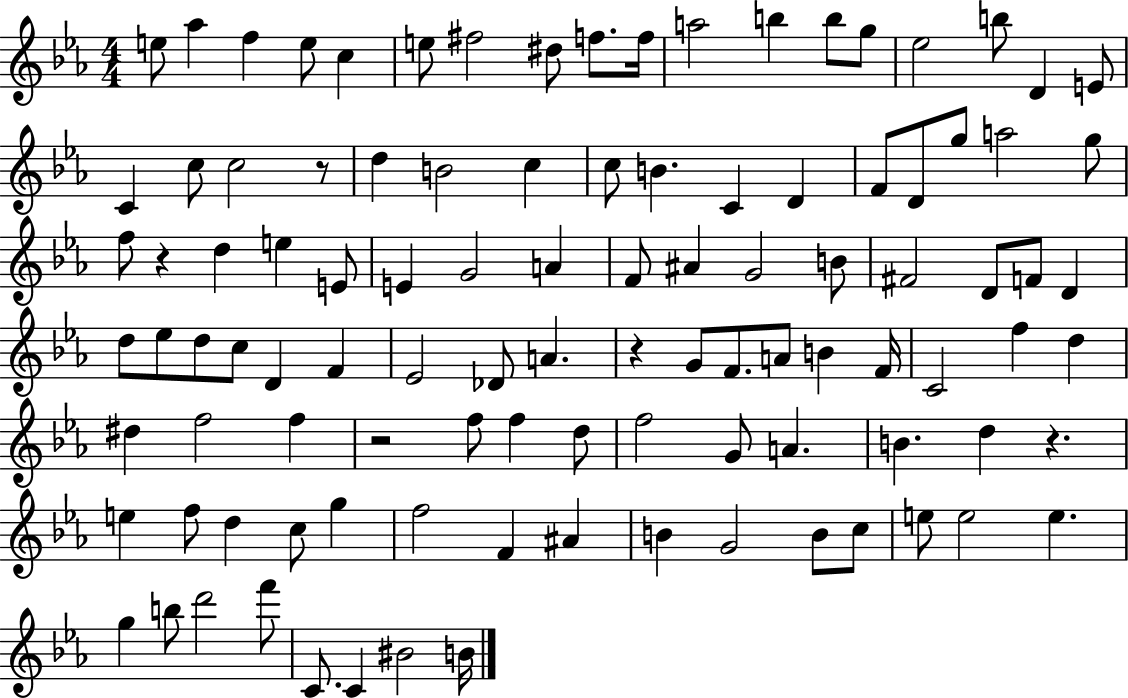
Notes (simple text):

E5/e Ab5/q F5/q E5/e C5/q E5/e F#5/h D#5/e F5/e. F5/s A5/h B5/q B5/e G5/e Eb5/h B5/e D4/q E4/e C4/q C5/e C5/h R/e D5/q B4/h C5/q C5/e B4/q. C4/q D4/q F4/e D4/e G5/e A5/h G5/e F5/e R/q D5/q E5/q E4/e E4/q G4/h A4/q F4/e A#4/q G4/h B4/e F#4/h D4/e F4/e D4/q D5/e Eb5/e D5/e C5/e D4/q F4/q Eb4/h Db4/e A4/q. R/q G4/e F4/e. A4/e B4/q F4/s C4/h F5/q D5/q D#5/q F5/h F5/q R/h F5/e F5/q D5/e F5/h G4/e A4/q. B4/q. D5/q R/q. E5/q F5/e D5/q C5/e G5/q F5/h F4/q A#4/q B4/q G4/h B4/e C5/e E5/e E5/h E5/q. G5/q B5/e D6/h F6/e C4/e. C4/q B#4/h B4/s